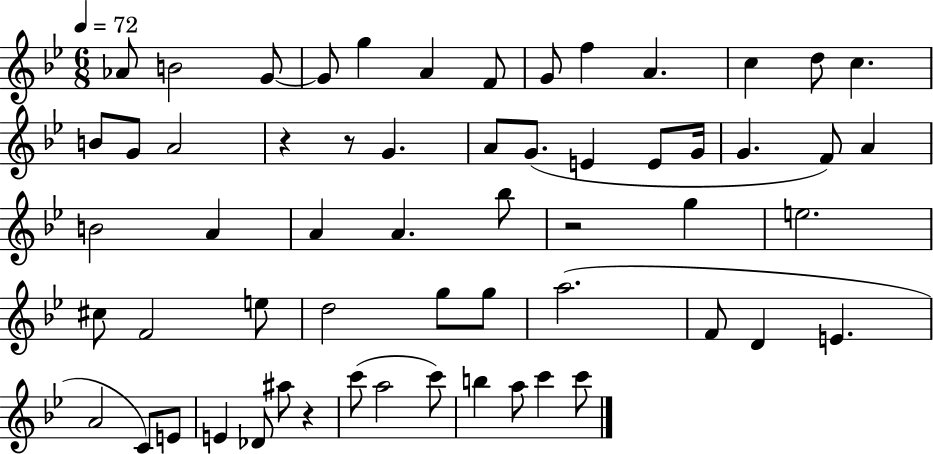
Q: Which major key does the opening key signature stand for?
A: Bb major